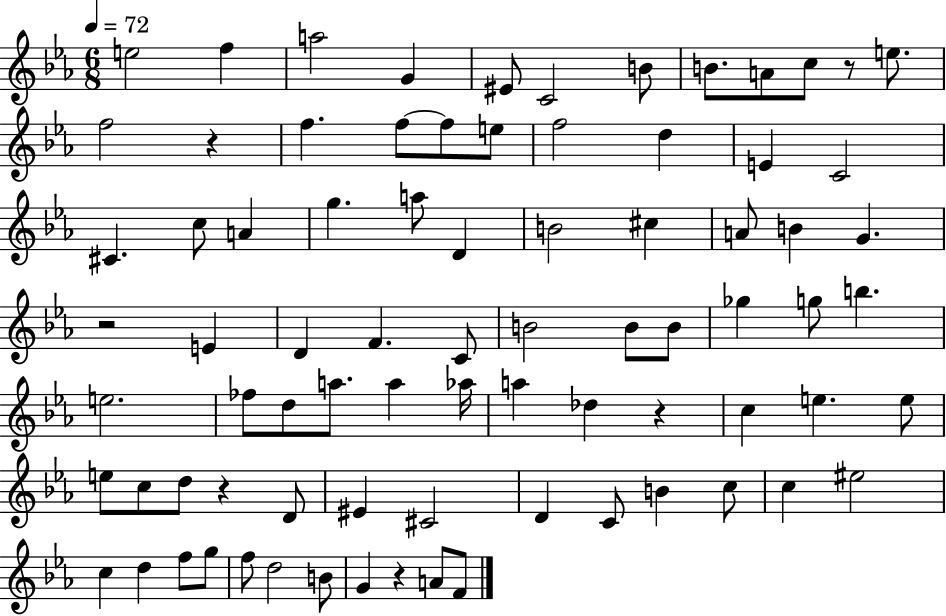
E5/h F5/q A5/h G4/q E#4/e C4/h B4/e B4/e. A4/e C5/e R/e E5/e. F5/h R/q F5/q. F5/e F5/e E5/e F5/h D5/q E4/q C4/h C#4/q. C5/e A4/q G5/q. A5/e D4/q B4/h C#5/q A4/e B4/q G4/q. R/h E4/q D4/q F4/q. C4/e B4/h B4/e B4/e Gb5/q G5/e B5/q. E5/h. Fb5/e D5/e A5/e. A5/q Ab5/s A5/q Db5/q R/q C5/q E5/q. E5/e E5/e C5/e D5/e R/q D4/e E#4/q C#4/h D4/q C4/e B4/q C5/e C5/q E#5/h C5/q D5/q F5/e G5/e F5/e D5/h B4/e G4/q R/q A4/e F4/e